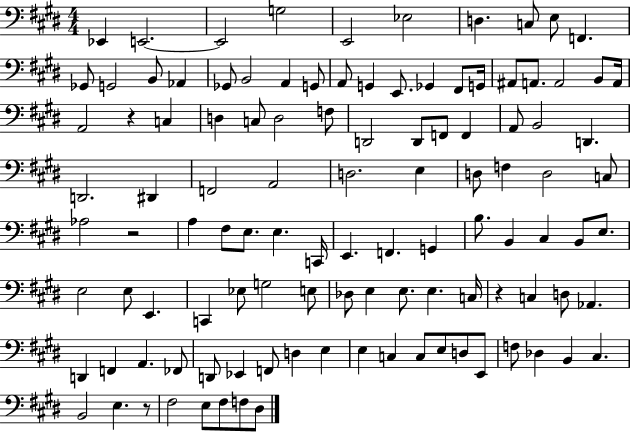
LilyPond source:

{
  \clef bass
  \numericTimeSignature
  \time 4/4
  \key e \major
  ees,4 e,2.~ | e,2 g2 | e,2 ees2 | d4. c8 e8 f,4. | \break ges,8 g,2 b,8 aes,4 | ges,8 b,2 a,4 g,8 | a,8 g,4 e,8. ges,4 fis,8 g,16 | ais,8 a,8. a,2 b,8 a,16 | \break a,2 r4 c4 | d4 c8 d2 f8 | d,2 d,8 f,8 f,4 | a,8 b,2 d,4. | \break d,2. dis,4 | f,2 a,2 | d2. e4 | d8 f4 d2 c8 | \break aes2 r2 | a4 fis8 e8. e4. c,16 | e,4. f,4. g,4 | b8. b,4 cis4 b,8 e8. | \break e2 e8 e,4. | c,4 ees8 g2 e8 | des8 e4 e8. e4. c16 | r4 c4 d8 aes,4. | \break d,4 f,4 a,4. fes,8 | d,8 ees,4 f,8 d4 e4 | e4 c4 c8 e8 d8 e,8 | f8 des4 b,4 cis4. | \break b,2 e4. r8 | fis2 e8 fis8 f8 dis8 | \bar "|."
}